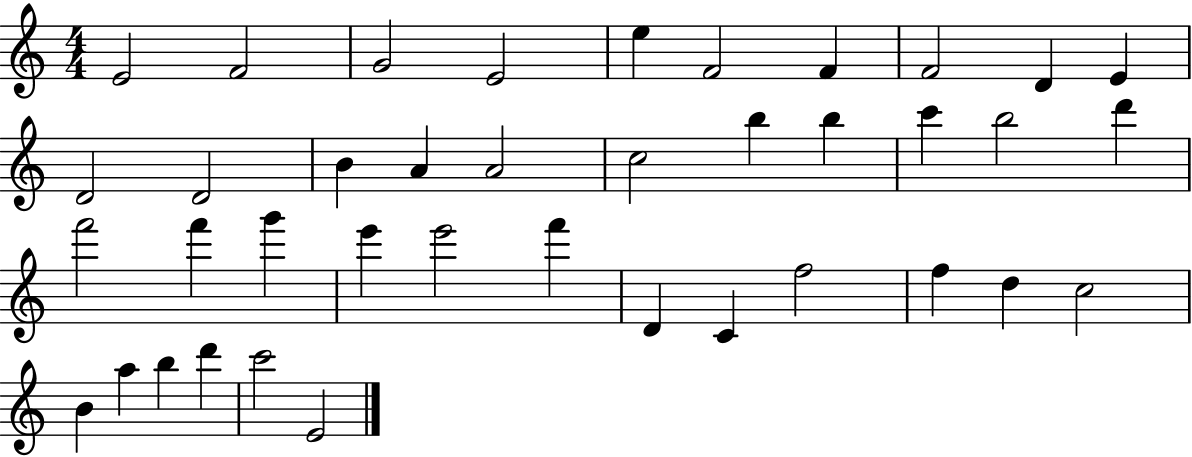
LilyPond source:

{
  \clef treble
  \numericTimeSignature
  \time 4/4
  \key c \major
  e'2 f'2 | g'2 e'2 | e''4 f'2 f'4 | f'2 d'4 e'4 | \break d'2 d'2 | b'4 a'4 a'2 | c''2 b''4 b''4 | c'''4 b''2 d'''4 | \break f'''2 f'''4 g'''4 | e'''4 e'''2 f'''4 | d'4 c'4 f''2 | f''4 d''4 c''2 | \break b'4 a''4 b''4 d'''4 | c'''2 e'2 | \bar "|."
}